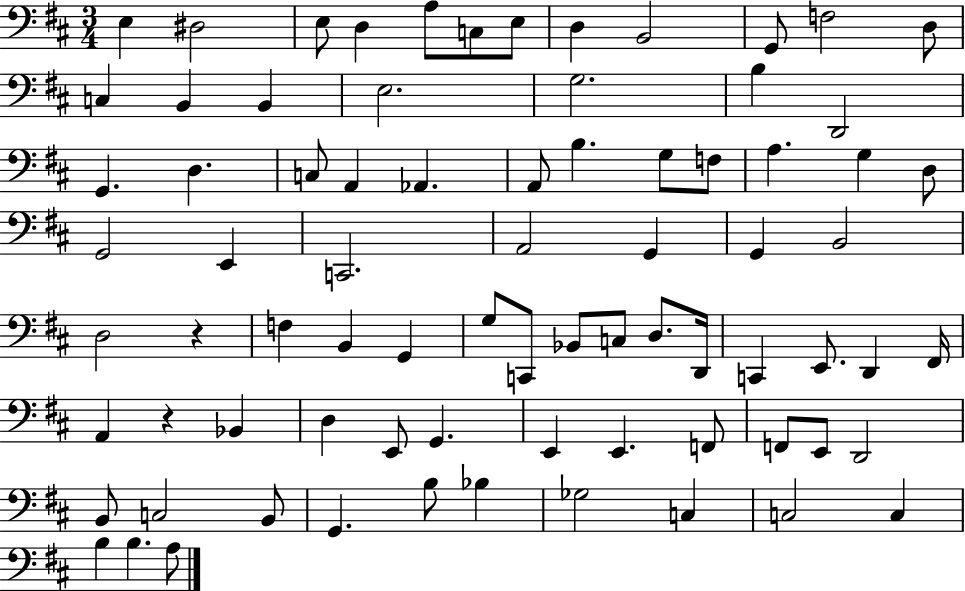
X:1
T:
M:3/4
L:1/8
K:D clef=bass
E,2 ^D,4 | E, D,2 A, =C, E, | D,2 B,,4 | G,, =F,4 D, |
=C,2 B,,2 B,,2 | E,6 | G,6 | B,2 D,,4 |
G,,3 D,3 | =C, A,,2 _A,,3 | A,, B,3 G, =F, | A,3 G,2 D, |
G,,4 E,,2 | =C,,6 | A,,4 G,,2 | G,,2 B,,4 |
D,4 z2 | =F,2 B,,2 G,,2 | G, =C,, _B,, =C, D,3/2 D,,/2 | =C,,2 E,,3/2 D,,2 F,,/2 |
A,,2 z2 _B,,2 | D,2 E,, G,,3 | E,,2 E,,3 =F,, | =F,, E,, D,,4 |
B,, =C,4 B,, | G,,3 B, _B,2 | _G,4 =C,2 | =C,4 =C,2 |
B,2 B,3 A, |]